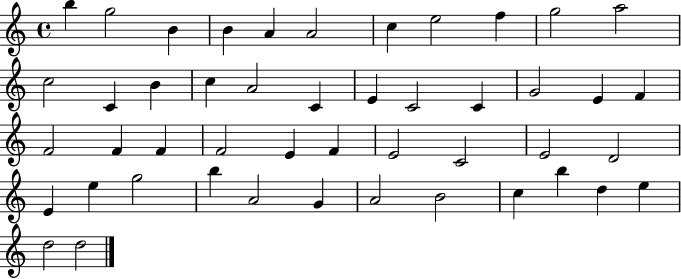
B5/q G5/h B4/q B4/q A4/q A4/h C5/q E5/h F5/q G5/h A5/h C5/h C4/q B4/q C5/q A4/h C4/q E4/q C4/h C4/q G4/h E4/q F4/q F4/h F4/q F4/q F4/h E4/q F4/q E4/h C4/h E4/h D4/h E4/q E5/q G5/h B5/q A4/h G4/q A4/h B4/h C5/q B5/q D5/q E5/q D5/h D5/h